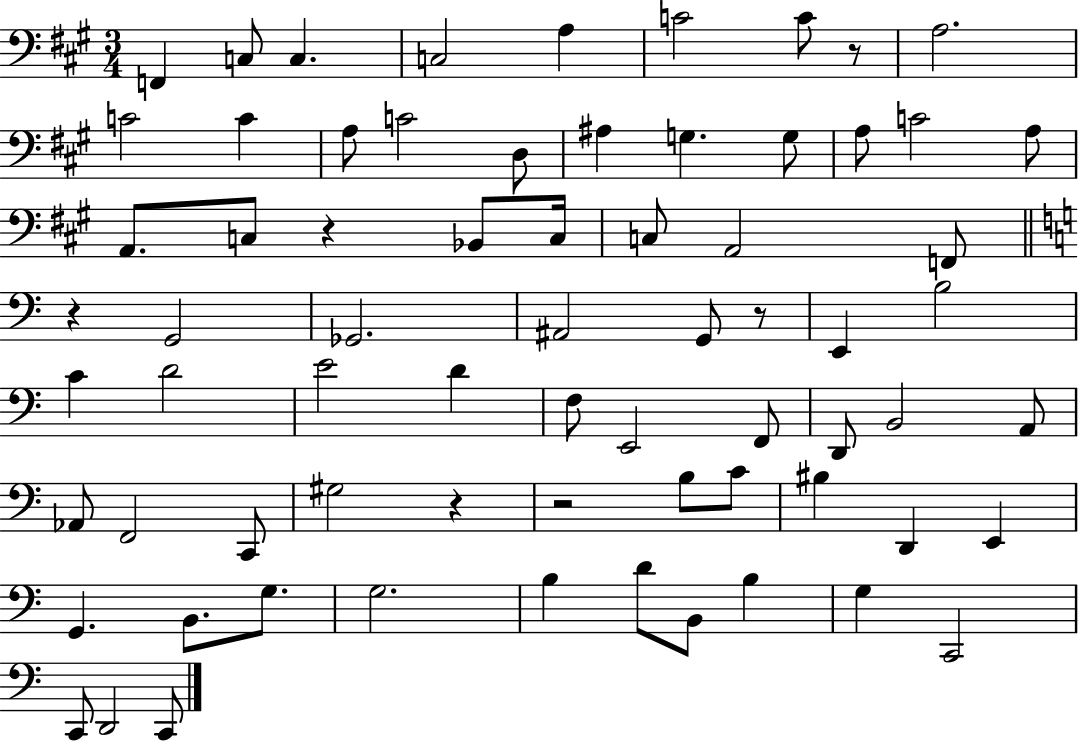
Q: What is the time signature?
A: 3/4